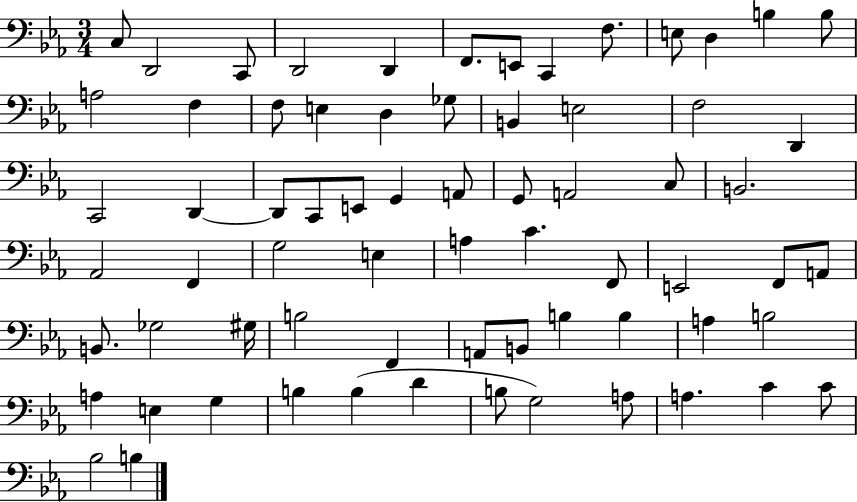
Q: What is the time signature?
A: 3/4